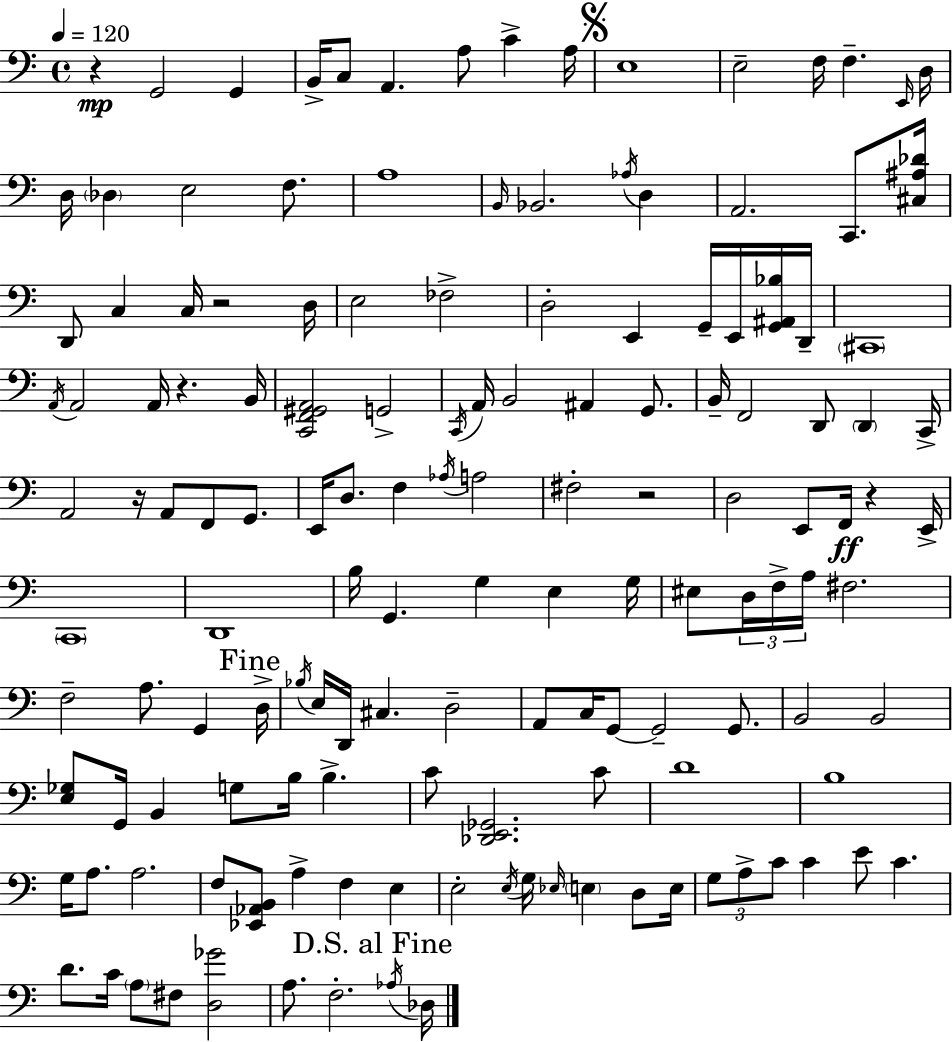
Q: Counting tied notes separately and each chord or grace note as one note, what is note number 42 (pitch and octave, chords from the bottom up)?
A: A2